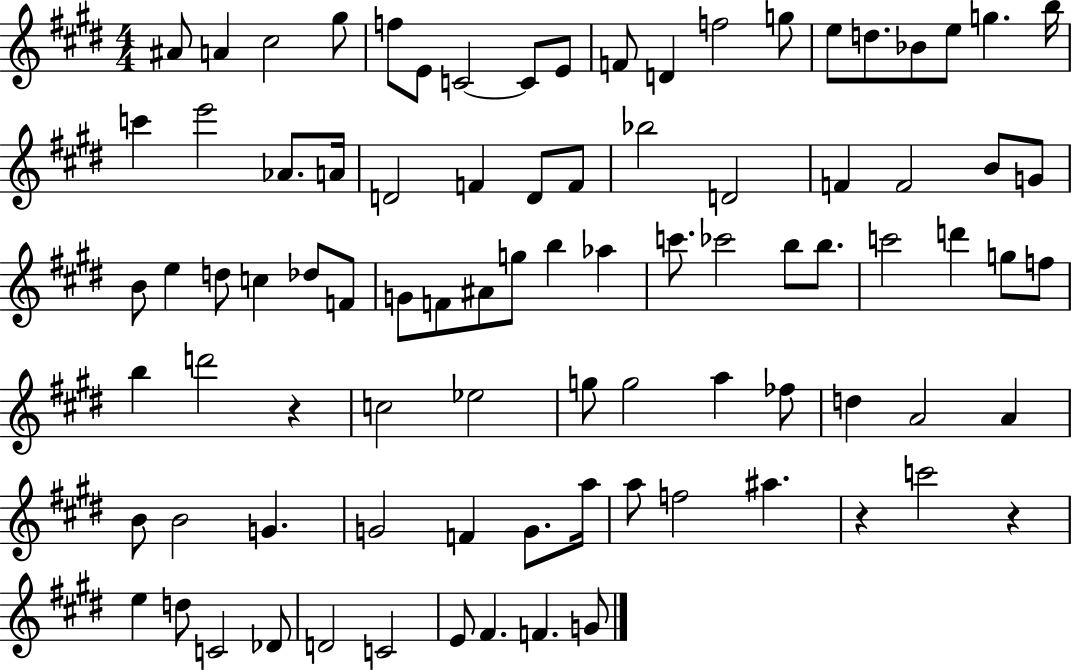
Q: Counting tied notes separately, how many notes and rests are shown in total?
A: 88